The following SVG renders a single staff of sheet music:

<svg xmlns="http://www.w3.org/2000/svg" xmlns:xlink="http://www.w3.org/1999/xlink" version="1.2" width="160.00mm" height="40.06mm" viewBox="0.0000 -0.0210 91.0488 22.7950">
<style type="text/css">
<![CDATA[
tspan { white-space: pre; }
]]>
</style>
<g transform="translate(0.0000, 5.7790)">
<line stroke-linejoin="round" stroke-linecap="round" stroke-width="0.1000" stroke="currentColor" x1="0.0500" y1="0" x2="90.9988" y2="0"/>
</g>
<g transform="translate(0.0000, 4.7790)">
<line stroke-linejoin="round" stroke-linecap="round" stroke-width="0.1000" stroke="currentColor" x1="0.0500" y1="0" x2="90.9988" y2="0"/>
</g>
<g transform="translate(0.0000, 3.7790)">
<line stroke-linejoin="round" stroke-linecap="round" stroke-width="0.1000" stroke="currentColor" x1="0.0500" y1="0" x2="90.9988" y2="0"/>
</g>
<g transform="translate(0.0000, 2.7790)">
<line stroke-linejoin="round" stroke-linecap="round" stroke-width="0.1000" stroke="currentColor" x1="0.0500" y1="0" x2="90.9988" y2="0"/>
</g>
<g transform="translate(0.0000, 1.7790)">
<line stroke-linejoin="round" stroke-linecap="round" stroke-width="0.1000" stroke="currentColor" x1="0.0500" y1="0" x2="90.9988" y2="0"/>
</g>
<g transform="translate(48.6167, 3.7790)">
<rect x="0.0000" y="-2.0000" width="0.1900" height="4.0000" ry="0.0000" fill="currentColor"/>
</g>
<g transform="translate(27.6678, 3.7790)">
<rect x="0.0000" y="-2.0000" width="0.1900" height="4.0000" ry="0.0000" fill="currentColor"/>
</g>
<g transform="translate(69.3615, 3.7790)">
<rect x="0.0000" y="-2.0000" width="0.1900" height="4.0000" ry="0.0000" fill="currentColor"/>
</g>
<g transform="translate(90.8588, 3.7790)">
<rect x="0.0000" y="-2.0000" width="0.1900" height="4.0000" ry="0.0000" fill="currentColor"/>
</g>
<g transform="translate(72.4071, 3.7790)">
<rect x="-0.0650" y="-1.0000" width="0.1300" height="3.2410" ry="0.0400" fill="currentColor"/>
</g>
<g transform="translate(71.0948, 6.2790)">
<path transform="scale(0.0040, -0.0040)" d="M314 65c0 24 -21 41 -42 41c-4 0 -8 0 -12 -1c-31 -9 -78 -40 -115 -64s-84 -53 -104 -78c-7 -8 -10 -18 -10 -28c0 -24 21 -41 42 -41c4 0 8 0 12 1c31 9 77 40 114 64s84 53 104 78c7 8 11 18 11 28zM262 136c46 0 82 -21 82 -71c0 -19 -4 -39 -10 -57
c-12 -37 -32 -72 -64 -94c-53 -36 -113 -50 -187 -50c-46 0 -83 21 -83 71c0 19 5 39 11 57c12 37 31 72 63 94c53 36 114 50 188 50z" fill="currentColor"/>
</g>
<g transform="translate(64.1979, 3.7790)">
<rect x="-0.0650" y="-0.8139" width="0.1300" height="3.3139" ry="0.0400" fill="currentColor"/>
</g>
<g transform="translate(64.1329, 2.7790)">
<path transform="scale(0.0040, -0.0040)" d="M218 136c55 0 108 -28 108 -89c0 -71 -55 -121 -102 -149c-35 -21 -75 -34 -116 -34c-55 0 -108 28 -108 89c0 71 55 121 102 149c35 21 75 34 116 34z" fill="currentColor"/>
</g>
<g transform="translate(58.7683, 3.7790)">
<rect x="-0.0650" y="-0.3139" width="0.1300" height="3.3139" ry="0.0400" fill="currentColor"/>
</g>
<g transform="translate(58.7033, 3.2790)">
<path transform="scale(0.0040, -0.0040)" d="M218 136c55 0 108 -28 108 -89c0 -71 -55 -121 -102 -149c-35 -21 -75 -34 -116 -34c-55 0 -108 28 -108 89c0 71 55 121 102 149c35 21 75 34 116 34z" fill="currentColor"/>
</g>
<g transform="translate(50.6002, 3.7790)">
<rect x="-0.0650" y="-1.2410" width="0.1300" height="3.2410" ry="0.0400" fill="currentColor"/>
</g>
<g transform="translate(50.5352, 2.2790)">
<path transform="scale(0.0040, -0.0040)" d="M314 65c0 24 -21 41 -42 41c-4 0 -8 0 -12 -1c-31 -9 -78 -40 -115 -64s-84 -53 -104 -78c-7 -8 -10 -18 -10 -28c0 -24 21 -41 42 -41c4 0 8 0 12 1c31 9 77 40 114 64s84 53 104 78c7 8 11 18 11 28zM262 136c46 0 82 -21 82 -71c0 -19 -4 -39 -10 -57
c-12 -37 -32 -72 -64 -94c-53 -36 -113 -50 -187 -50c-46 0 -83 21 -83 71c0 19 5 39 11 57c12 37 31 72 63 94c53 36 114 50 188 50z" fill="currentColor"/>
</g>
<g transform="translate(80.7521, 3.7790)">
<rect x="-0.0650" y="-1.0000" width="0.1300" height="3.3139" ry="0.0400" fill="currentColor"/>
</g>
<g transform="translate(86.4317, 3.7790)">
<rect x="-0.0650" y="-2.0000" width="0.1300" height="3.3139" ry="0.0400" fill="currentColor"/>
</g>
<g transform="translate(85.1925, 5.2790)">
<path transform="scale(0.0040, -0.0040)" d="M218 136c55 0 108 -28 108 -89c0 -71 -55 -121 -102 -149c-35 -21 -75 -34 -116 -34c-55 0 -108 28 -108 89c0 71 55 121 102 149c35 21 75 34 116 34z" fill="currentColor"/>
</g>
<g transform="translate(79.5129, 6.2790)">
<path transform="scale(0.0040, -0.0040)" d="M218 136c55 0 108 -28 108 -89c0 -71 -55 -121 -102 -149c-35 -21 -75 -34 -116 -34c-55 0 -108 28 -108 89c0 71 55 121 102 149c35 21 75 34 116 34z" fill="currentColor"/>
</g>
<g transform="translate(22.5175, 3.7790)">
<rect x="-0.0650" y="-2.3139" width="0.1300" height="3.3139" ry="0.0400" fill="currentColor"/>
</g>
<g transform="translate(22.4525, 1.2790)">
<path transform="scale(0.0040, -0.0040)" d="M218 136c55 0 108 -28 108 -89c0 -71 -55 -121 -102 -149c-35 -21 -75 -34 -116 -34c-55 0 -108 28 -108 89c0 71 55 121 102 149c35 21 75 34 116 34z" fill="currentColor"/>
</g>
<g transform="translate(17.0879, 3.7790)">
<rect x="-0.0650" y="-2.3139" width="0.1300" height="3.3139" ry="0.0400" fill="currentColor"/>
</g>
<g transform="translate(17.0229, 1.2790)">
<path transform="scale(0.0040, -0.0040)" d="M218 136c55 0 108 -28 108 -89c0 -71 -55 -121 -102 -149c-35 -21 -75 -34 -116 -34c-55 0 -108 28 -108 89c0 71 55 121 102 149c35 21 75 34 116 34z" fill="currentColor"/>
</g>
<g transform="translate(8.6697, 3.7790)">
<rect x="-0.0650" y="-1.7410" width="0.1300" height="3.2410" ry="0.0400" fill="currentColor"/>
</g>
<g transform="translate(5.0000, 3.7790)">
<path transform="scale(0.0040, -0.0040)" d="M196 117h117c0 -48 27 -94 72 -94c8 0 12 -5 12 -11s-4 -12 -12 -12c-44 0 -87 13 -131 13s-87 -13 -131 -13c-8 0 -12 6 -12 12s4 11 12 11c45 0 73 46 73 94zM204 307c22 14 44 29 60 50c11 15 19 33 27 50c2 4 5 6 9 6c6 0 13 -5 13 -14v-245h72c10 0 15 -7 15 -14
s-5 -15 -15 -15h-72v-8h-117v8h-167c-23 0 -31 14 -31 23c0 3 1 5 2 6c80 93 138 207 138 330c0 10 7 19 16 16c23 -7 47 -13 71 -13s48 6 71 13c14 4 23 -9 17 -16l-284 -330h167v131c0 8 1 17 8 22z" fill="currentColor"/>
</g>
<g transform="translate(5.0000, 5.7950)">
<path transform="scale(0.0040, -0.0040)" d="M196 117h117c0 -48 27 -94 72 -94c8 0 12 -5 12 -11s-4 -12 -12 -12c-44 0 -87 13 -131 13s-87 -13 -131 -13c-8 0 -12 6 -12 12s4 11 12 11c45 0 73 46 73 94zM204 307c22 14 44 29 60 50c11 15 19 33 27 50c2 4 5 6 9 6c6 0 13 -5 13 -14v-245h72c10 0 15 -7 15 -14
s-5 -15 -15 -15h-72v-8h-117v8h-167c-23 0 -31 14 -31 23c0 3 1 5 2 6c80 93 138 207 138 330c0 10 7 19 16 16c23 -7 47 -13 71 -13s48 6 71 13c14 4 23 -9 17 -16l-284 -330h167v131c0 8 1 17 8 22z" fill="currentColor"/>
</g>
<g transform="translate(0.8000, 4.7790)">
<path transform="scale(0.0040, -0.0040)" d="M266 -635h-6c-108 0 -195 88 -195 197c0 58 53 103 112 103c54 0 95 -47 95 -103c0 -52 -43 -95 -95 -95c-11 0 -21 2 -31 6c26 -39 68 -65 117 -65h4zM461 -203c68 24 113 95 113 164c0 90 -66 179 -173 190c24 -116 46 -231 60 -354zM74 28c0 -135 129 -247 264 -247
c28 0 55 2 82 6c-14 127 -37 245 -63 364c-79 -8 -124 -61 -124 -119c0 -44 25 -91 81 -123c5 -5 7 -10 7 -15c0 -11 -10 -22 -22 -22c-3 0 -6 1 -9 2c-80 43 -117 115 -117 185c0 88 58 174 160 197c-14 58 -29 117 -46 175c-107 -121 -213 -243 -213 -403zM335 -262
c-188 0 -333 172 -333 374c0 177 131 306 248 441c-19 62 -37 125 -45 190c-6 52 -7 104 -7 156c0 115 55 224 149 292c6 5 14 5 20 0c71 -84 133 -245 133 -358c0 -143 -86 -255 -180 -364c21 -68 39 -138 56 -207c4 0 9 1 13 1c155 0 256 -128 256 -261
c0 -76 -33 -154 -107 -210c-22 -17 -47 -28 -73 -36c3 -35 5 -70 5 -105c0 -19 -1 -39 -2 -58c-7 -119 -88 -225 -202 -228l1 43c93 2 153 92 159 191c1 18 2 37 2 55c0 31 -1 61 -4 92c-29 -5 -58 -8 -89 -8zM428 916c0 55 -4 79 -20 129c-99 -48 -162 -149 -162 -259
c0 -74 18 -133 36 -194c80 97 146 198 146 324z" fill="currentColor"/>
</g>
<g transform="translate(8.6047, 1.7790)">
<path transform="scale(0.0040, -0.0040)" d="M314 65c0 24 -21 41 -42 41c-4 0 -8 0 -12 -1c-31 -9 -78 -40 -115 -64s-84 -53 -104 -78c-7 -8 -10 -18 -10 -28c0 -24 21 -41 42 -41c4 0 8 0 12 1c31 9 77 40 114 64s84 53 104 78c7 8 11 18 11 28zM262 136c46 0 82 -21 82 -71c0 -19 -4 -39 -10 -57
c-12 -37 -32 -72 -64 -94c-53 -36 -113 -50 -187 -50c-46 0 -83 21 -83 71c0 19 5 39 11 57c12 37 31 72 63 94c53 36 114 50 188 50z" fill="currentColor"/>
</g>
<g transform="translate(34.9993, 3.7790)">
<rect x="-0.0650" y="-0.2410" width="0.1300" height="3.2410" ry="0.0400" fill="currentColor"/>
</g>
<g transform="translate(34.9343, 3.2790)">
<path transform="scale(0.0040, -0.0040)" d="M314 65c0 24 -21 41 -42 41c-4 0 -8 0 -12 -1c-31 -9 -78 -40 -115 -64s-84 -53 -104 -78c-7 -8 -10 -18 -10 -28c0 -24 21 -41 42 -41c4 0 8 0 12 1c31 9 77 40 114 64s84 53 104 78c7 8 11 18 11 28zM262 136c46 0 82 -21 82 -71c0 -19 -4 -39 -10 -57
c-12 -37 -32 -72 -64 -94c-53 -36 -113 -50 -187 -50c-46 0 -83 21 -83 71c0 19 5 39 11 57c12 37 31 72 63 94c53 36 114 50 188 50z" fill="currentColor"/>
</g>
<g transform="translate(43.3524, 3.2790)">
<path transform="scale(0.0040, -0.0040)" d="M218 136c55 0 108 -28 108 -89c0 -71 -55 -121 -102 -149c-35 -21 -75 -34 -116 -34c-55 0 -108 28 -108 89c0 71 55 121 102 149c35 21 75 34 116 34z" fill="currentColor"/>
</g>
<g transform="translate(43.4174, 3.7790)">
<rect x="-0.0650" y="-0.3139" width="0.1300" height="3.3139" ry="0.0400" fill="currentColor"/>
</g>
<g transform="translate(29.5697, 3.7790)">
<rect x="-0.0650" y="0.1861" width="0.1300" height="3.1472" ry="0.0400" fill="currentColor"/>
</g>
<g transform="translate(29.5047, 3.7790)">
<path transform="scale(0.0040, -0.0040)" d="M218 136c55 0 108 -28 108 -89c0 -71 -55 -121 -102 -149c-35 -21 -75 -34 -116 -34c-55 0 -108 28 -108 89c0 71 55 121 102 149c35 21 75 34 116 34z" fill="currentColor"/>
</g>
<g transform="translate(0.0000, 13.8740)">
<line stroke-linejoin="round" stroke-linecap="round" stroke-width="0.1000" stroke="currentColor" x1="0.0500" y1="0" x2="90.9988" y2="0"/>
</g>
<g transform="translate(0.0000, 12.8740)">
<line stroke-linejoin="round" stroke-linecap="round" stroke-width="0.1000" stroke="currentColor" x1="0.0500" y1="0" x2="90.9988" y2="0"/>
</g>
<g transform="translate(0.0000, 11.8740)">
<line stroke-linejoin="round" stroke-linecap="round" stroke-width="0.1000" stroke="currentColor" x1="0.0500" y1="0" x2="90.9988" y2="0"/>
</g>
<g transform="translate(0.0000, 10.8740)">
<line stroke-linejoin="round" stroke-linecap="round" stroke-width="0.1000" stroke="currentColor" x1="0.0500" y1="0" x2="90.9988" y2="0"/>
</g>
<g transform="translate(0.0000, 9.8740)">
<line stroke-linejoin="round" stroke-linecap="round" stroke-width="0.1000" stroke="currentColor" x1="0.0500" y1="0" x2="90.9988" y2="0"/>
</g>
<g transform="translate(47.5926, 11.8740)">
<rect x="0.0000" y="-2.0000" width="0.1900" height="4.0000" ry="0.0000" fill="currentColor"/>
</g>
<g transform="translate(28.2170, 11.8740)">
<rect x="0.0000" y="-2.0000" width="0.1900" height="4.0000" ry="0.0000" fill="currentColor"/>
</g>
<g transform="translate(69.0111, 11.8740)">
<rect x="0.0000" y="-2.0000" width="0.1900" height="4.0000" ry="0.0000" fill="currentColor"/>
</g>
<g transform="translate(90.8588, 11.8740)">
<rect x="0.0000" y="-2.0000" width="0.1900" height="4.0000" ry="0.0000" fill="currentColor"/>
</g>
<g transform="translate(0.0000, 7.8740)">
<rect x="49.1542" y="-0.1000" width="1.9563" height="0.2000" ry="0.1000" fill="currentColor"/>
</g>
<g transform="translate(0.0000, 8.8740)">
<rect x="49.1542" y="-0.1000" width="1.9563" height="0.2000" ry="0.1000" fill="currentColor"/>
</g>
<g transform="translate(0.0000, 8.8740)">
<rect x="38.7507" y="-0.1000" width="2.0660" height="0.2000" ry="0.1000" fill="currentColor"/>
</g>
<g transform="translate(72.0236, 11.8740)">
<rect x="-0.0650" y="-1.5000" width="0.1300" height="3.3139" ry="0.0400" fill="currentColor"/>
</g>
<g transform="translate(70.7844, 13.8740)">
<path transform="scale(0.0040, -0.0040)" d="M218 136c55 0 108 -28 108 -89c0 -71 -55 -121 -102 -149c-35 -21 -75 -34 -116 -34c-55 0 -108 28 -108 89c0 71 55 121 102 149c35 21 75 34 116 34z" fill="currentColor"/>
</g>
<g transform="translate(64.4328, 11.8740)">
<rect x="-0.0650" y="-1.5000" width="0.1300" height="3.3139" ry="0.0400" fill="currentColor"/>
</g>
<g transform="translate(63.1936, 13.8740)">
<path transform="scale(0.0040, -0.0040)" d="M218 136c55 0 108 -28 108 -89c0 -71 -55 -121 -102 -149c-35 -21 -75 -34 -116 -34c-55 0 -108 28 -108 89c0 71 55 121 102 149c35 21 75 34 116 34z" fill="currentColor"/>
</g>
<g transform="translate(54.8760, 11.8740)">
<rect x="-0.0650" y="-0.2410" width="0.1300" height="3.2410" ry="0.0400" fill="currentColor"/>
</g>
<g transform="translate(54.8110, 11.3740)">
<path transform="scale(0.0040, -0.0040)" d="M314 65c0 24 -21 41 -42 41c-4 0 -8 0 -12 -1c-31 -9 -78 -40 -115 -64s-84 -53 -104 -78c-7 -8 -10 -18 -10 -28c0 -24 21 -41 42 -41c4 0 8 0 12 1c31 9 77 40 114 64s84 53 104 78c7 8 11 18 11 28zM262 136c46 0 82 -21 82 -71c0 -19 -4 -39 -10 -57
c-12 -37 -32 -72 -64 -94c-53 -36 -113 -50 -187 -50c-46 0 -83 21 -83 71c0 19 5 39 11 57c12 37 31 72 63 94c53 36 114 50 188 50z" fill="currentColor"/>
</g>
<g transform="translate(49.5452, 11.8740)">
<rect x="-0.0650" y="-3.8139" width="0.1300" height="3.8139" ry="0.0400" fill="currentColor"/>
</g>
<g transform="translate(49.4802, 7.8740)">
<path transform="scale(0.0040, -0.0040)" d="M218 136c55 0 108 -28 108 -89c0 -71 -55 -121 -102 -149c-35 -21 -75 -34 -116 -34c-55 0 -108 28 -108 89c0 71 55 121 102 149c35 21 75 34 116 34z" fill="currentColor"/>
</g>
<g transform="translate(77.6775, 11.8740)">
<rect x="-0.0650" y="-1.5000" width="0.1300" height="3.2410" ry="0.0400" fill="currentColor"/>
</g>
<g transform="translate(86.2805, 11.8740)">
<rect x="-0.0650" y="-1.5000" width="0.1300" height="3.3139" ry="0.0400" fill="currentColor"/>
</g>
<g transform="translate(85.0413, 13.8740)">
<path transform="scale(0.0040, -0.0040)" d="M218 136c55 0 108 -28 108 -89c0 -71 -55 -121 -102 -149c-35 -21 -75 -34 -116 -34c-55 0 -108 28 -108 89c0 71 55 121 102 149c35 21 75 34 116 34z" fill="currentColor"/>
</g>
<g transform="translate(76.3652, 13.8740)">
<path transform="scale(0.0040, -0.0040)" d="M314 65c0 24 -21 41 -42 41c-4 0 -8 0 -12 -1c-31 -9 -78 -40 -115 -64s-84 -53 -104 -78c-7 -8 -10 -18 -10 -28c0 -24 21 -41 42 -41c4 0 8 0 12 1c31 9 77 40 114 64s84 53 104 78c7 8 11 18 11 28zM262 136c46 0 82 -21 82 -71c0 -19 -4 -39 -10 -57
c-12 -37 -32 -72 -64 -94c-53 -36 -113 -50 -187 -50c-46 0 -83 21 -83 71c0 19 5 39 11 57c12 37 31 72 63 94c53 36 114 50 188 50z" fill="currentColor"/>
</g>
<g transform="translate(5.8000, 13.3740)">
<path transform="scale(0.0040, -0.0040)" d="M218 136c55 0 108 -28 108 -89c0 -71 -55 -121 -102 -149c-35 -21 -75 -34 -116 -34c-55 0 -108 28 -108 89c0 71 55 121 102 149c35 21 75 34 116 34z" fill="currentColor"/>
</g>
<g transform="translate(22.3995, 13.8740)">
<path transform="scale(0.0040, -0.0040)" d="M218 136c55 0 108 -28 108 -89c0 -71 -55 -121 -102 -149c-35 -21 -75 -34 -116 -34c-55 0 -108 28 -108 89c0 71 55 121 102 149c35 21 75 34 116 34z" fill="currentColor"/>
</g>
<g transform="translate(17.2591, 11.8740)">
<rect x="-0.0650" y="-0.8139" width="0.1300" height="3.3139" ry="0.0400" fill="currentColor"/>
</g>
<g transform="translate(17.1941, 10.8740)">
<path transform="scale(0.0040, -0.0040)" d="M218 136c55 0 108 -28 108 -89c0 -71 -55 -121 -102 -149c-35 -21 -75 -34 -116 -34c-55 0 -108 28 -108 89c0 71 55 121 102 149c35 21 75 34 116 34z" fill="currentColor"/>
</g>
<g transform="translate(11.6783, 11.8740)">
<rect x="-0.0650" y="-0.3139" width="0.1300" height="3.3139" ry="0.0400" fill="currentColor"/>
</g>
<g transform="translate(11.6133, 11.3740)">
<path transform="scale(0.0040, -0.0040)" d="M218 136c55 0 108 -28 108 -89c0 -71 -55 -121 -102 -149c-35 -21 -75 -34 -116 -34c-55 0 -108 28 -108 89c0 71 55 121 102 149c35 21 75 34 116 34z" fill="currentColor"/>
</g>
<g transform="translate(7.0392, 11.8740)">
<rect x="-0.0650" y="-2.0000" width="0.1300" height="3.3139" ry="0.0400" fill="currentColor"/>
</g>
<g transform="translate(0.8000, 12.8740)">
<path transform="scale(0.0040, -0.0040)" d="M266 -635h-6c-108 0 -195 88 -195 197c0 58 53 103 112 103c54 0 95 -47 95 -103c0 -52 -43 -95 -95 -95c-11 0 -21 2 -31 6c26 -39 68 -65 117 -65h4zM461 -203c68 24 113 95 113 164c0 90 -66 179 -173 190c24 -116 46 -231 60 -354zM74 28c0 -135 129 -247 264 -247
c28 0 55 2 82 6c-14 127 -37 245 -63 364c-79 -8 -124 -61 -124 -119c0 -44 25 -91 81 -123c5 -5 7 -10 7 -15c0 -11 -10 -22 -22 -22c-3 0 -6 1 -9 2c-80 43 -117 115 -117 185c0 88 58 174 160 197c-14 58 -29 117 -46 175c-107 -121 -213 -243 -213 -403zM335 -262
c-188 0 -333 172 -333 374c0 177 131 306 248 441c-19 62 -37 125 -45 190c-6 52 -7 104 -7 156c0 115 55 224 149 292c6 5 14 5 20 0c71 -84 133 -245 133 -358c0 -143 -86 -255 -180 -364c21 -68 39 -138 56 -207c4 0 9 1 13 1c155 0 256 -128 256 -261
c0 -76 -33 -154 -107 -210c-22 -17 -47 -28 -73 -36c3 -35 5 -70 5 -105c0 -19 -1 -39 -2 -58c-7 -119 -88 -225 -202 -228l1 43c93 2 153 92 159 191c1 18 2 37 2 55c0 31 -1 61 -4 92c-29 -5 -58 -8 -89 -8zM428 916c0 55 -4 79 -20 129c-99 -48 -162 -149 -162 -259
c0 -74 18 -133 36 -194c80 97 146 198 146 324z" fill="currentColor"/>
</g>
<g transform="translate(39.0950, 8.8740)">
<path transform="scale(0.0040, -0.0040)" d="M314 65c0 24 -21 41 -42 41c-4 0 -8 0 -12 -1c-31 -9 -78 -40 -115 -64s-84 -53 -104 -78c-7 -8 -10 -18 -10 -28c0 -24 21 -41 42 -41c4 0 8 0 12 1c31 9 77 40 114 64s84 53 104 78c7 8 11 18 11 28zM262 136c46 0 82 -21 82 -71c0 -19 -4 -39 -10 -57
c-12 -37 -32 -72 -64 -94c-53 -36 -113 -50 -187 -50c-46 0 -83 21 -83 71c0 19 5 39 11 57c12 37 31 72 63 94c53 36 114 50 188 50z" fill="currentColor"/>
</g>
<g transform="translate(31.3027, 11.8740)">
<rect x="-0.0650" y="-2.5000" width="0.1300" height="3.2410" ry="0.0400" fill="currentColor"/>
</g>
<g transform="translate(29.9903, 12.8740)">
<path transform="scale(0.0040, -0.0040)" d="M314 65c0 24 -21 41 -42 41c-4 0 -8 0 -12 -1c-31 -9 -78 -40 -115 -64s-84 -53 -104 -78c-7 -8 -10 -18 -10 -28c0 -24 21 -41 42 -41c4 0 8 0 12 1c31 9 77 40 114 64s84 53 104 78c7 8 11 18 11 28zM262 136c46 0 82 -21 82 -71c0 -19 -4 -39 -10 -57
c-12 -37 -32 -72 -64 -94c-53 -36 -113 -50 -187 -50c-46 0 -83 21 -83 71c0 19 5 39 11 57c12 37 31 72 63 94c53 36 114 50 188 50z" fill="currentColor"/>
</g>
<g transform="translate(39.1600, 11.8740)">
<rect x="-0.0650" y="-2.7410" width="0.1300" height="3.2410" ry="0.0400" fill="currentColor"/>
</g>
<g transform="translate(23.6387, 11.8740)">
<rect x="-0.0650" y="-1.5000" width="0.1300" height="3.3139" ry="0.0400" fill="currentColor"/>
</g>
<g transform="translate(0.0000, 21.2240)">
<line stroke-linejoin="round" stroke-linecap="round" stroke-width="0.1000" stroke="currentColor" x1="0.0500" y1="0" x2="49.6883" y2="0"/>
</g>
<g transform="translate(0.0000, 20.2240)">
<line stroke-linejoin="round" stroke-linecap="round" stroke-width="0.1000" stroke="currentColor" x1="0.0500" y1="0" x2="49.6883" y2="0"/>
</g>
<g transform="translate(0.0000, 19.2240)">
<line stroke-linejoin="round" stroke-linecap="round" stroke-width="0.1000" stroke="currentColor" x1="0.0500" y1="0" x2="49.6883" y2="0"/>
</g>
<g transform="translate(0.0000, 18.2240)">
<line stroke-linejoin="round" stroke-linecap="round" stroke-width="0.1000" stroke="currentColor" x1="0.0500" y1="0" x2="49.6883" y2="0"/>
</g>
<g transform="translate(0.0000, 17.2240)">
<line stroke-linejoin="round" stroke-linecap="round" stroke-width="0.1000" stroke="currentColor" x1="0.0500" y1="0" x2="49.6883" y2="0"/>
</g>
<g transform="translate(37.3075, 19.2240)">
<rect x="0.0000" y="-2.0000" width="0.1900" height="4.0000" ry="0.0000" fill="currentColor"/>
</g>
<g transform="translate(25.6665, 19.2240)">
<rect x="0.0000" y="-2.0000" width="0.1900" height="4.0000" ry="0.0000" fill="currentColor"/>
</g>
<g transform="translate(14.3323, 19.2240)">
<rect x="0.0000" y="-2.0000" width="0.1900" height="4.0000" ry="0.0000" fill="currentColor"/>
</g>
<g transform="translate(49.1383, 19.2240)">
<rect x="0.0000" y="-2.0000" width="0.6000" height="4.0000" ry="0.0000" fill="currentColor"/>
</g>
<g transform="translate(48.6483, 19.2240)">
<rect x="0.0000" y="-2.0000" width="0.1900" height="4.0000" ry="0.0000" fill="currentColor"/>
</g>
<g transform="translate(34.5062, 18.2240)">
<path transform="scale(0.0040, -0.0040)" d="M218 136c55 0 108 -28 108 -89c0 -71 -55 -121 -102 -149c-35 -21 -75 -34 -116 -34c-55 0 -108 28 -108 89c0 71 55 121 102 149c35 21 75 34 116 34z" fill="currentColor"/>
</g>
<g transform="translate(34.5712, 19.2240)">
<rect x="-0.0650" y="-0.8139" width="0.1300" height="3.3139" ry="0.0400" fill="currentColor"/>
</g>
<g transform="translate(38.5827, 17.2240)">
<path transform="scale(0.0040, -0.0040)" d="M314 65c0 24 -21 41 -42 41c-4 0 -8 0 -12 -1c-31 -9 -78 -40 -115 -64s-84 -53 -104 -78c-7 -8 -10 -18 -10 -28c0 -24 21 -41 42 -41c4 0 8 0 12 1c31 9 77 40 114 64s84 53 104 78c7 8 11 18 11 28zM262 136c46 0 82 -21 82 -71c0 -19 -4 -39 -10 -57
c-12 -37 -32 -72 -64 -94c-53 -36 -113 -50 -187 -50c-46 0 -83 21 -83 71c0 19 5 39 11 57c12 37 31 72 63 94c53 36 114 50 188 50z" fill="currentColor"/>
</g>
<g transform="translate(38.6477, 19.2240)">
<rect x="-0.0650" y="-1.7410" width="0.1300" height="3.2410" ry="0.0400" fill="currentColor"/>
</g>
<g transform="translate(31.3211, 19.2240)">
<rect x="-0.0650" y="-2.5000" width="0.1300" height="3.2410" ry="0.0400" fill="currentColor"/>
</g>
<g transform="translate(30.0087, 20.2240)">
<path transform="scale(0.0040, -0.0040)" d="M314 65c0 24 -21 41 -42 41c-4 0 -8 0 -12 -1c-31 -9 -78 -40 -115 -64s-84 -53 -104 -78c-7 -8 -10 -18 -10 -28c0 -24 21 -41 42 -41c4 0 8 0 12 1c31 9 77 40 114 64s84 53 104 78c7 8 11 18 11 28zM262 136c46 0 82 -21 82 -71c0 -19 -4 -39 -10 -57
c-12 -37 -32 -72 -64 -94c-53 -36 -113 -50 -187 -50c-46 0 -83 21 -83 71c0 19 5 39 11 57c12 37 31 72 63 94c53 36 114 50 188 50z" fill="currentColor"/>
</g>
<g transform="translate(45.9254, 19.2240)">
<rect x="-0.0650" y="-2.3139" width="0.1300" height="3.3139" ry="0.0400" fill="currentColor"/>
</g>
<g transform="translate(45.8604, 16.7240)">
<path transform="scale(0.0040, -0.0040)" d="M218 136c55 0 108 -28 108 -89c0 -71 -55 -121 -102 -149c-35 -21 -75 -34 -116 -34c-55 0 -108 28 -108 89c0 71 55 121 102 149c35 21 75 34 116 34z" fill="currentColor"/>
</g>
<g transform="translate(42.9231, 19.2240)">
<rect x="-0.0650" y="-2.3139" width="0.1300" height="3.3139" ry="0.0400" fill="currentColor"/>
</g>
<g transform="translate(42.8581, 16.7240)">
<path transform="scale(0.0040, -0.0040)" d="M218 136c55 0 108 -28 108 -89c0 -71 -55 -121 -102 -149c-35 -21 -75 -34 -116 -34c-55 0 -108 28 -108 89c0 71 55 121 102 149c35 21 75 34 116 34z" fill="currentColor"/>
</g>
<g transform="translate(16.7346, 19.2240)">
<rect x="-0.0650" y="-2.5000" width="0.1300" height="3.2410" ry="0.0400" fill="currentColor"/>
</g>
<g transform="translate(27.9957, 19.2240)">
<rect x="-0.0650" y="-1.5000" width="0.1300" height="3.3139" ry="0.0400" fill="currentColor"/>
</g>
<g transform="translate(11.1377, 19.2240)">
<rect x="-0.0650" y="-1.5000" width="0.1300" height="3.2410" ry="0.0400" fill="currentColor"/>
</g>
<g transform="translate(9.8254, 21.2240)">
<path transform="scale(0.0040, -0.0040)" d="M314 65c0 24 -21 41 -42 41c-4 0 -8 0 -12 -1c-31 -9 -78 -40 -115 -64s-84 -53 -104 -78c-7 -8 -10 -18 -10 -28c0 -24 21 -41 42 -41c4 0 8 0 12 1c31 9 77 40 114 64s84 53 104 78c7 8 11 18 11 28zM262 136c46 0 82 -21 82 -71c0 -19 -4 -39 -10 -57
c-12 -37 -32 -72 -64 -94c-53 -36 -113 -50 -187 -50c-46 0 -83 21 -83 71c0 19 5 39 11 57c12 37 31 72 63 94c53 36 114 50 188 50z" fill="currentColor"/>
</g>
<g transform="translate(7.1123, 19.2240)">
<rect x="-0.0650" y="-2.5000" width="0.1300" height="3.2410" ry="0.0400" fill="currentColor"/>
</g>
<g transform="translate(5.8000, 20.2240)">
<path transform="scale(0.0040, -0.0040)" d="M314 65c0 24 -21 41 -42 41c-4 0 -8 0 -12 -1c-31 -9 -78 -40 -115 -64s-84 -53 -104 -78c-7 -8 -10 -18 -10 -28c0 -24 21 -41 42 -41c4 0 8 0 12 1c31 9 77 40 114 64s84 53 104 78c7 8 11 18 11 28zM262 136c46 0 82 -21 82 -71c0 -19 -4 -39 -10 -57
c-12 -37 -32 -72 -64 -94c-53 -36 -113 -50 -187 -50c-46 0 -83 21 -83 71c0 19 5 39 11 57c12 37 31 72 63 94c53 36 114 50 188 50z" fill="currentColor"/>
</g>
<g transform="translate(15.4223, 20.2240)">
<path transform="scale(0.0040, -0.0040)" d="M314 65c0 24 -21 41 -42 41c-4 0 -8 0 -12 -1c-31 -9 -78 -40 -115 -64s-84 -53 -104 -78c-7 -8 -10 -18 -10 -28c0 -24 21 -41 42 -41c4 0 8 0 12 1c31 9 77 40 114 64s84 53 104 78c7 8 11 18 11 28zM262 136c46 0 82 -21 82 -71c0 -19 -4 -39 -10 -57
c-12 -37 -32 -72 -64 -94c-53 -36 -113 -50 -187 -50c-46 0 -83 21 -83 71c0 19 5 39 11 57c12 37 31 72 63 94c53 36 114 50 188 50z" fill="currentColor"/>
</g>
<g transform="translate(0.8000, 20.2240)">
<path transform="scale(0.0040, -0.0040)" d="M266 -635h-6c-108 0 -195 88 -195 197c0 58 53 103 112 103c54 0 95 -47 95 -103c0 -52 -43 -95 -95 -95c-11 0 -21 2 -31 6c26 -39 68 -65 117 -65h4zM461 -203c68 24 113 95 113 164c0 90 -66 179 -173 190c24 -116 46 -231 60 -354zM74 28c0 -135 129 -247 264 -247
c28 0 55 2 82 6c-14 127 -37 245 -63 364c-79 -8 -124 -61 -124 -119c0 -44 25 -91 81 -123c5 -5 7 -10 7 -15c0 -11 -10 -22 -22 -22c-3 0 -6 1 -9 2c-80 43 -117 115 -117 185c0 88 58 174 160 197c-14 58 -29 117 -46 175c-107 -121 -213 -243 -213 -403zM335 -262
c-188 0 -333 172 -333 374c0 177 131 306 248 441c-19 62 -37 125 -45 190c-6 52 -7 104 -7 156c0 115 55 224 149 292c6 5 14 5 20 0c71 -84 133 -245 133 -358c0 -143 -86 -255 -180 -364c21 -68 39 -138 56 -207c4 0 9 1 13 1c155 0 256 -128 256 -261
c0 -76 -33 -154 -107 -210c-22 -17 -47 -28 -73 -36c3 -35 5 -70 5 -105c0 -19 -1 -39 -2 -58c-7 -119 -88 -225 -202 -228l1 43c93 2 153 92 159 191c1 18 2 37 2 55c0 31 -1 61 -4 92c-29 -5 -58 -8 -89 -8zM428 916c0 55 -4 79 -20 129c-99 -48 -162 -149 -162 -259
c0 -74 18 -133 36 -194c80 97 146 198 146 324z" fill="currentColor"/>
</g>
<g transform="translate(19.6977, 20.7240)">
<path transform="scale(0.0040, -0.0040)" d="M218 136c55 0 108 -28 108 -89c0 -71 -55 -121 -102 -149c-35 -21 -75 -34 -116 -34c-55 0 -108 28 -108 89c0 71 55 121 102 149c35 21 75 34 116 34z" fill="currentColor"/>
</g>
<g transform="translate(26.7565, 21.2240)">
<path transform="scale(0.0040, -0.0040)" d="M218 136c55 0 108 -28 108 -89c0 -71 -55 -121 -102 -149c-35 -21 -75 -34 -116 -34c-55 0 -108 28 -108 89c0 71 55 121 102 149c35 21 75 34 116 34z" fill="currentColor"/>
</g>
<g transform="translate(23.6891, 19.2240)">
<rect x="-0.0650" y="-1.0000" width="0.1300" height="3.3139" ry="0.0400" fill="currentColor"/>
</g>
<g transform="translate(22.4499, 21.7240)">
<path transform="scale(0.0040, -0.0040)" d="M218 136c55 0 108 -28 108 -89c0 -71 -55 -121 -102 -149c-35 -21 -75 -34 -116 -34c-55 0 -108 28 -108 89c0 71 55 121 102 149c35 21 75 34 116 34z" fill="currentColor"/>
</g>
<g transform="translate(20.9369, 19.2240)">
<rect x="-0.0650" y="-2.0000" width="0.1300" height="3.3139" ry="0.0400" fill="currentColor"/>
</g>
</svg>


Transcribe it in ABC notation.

X:1
T:
M:4/4
L:1/8
K:C
f4 g2 g2 | B2 c4 c2 | e4 c2 d2 | D4 D2 F2 |
F2 c2 d2 E2 | G4 a4 | c'2 c4 E2 | E2 E4 E2 |
G4 E4 | G4 F2 D2 | E2 G4 d2 | f4 g2 g2 |]